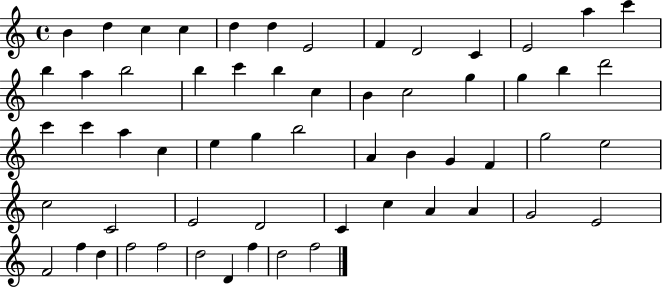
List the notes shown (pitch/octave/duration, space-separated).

B4/q D5/q C5/q C5/q D5/q D5/q E4/h F4/q D4/h C4/q E4/h A5/q C6/q B5/q A5/q B5/h B5/q C6/q B5/q C5/q B4/q C5/h G5/q G5/q B5/q D6/h C6/q C6/q A5/q C5/q E5/q G5/q B5/h A4/q B4/q G4/q F4/q G5/h E5/h C5/h C4/h E4/h D4/h C4/q C5/q A4/q A4/q G4/h E4/h F4/h F5/q D5/q F5/h F5/h D5/h D4/q F5/q D5/h F5/h